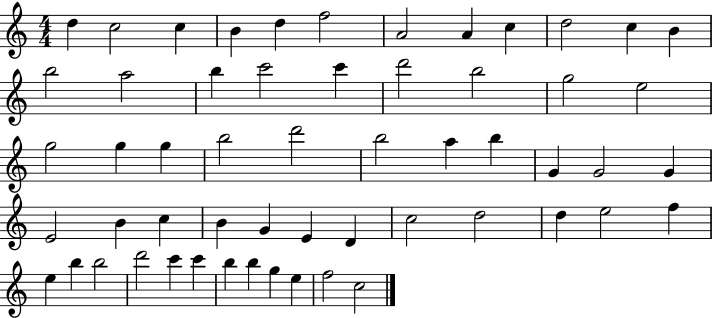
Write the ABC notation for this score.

X:1
T:
M:4/4
L:1/8
K:C
d2 c4 c2 | B2 d2 f4 | A4 A2 c2 | d4 c2 B2 |
b4 a4 | b2 c'4 c'2 | d'4 b4 | g4 e4 |
g4 g2 g2 | b4 d'4 | b4 a2 b2 | G2 G4 G2 |
E4 B2 c2 | B2 G2 E2 D2 | c4 d4 | d2 e4 f2 |
e2 b2 b4 | d'4 c'2 c'2 | b2 b2 g2 e2 | f4 c4 |]